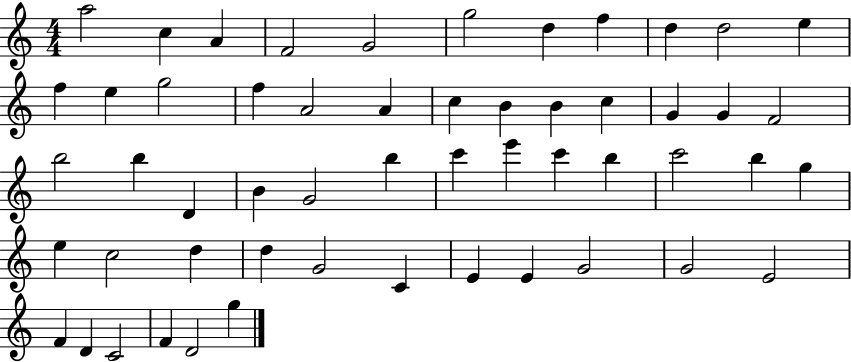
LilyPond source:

{
  \clef treble
  \numericTimeSignature
  \time 4/4
  \key c \major
  a''2 c''4 a'4 | f'2 g'2 | g''2 d''4 f''4 | d''4 d''2 e''4 | \break f''4 e''4 g''2 | f''4 a'2 a'4 | c''4 b'4 b'4 c''4 | g'4 g'4 f'2 | \break b''2 b''4 d'4 | b'4 g'2 b''4 | c'''4 e'''4 c'''4 b''4 | c'''2 b''4 g''4 | \break e''4 c''2 d''4 | d''4 g'2 c'4 | e'4 e'4 g'2 | g'2 e'2 | \break f'4 d'4 c'2 | f'4 d'2 g''4 | \bar "|."
}